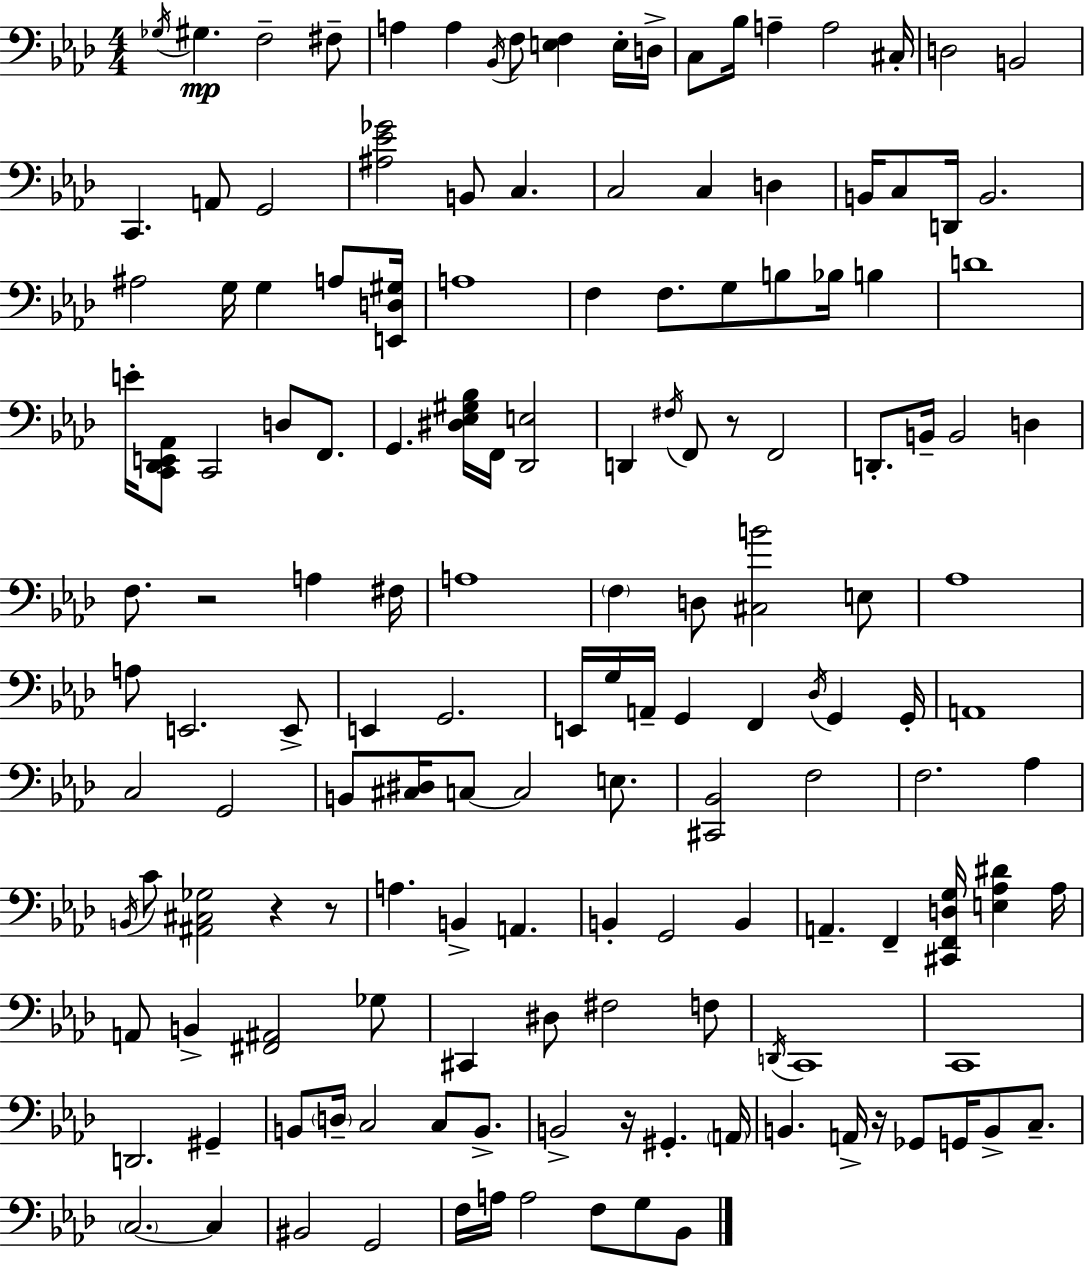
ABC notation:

X:1
T:
M:4/4
L:1/8
K:Ab clef=bass
{/_G,/2} !mp!^G,3 !tenuto!F,4 !tenuto!^F, | =A,2 =A,2 {/B,,/2} F, [=E,F,]2 .=E,/2 !accent!=D,/2 | C, B,/2 !tenuto!=A,2 =A,4 .^C,/2 | =D,4 =B,,4 |
C,,3 =A,, G,,4 | [^A,E_G]4 =B,, C,3 | C,4 C,2 =D,2 | =B,,/2 C, =D,,/2 =B,,6 |
^A,4 G,/2 G,2 =A, [=E,,=D,^G,]/2 | =A,8 | F,2 F,3/2 G, =B, _B,/2 =B,2 | =D8 |
.=E/2 [C,,D,,=E,,A,,] C,,4 =D, F,,3/2 | G,,3 [^D,E,^G,B,]/2 F,,/2 [_D,,=E,]4 | =D,,2 {/^F,/2} =F,, z =F,,4 | .=D,,3/2 !tenuto!=B,,/2 =B,,4 =D,2 |
F,3/2 z4 =A,2 ^F,/2 | =A,8 | F,2 =D, [^C,=B]4 =E, | A,8 |
=A, =E,,6 !accent!=E,, | =E,,2 G,,6 | =E,,/2 G,/2 !tenuto!=A,,/2 G,,2 F,,2 {/D,/2} G,,2 .G,,/2 | =A,,8 |
C,4 G,,4 | =B,, [^C,^D,]/2 =C,- =C,4 =E,3/2 | [^C,,B,,]4 F,4 | F,6 A,2 |
{/=B,,/2} C [^A,,^C,_G,]4 z2 z | =A,3 !accent!=B,,2 =A,,3 | .=B,,2 G,,4 =B,,2 | !tenuto!=A,,3 !tenuto!F,,2 [^C,,F,,=D,G,]/2 [=E,_A,^D]2 _A,/2 |
=A,, !accent!=B,,2 [^F,,^A,,]4 _G, | ^C,,2 ^D, ^F,4 =F, | {/=D,,/2} C,,8 | C,,8 |
=D,,6 !tenuto!^G,,2 | =B,, !tenuto!=D,/2 C,4 C, !accent!=B,,3/2 | !accent!=B,,4 z/2 .^G,,3 =A,,/2 | =B,,3 !accent!=A,,/2 z/2 _G,, =G,,/2 !accent!=B,, !tenuto!C,3/2 |
C,6- C,2 | ^B,,4 G,,4 | F,/2 =A,/2 =A,4 F, G, B,, |]